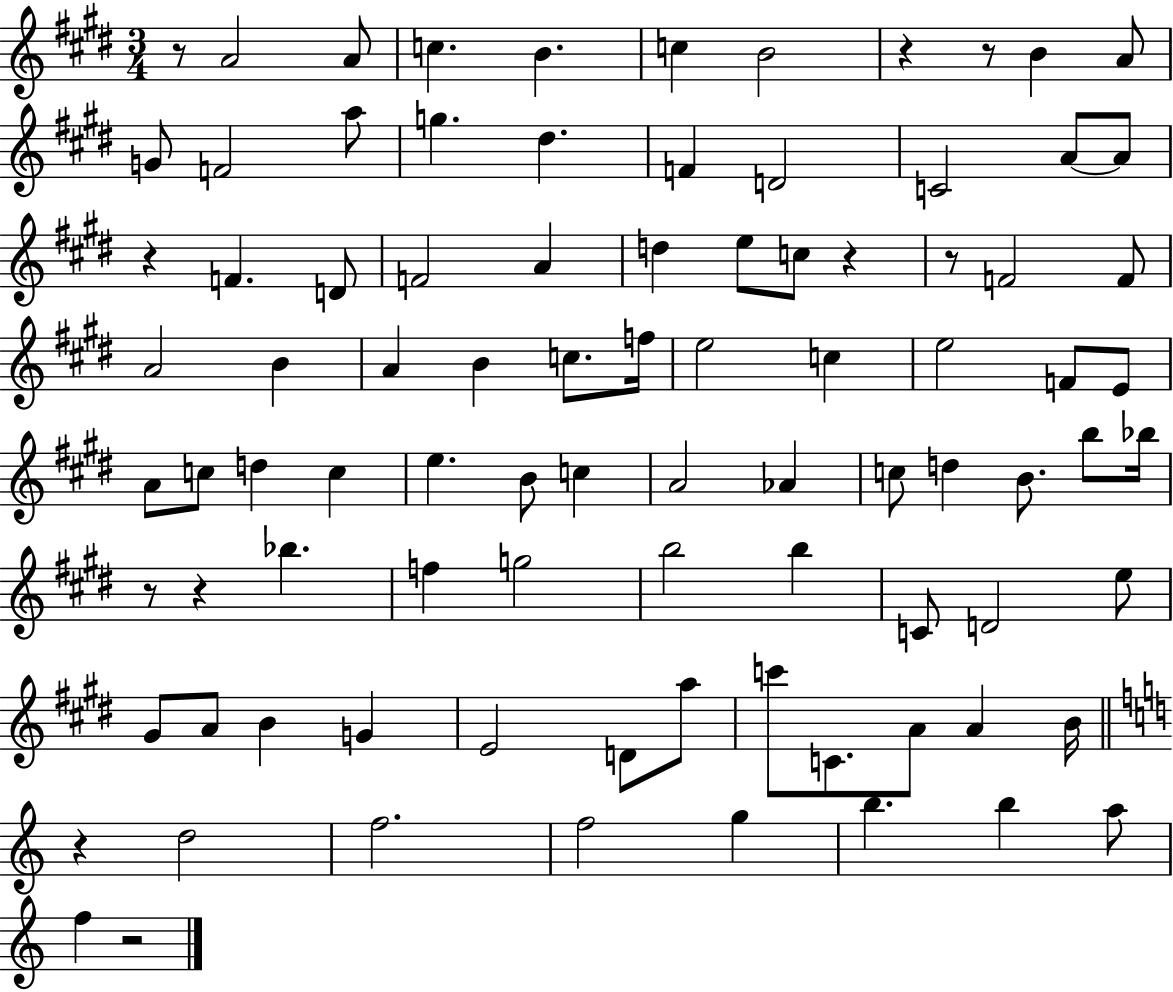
{
  \clef treble
  \numericTimeSignature
  \time 3/4
  \key e \major
  r8 a'2 a'8 | c''4. b'4. | c''4 b'2 | r4 r8 b'4 a'8 | \break g'8 f'2 a''8 | g''4. dis''4. | f'4 d'2 | c'2 a'8~ a'8 | \break r4 f'4. d'8 | f'2 a'4 | d''4 e''8 c''8 r4 | r8 f'2 f'8 | \break a'2 b'4 | a'4 b'4 c''8. f''16 | e''2 c''4 | e''2 f'8 e'8 | \break a'8 c''8 d''4 c''4 | e''4. b'8 c''4 | a'2 aes'4 | c''8 d''4 b'8. b''8 bes''16 | \break r8 r4 bes''4. | f''4 g''2 | b''2 b''4 | c'8 d'2 e''8 | \break gis'8 a'8 b'4 g'4 | e'2 d'8 a''8 | c'''8 c'8. a'8 a'4 b'16 | \bar "||" \break \key c \major r4 d''2 | f''2. | f''2 g''4 | b''4. b''4 a''8 | \break f''4 r2 | \bar "|."
}